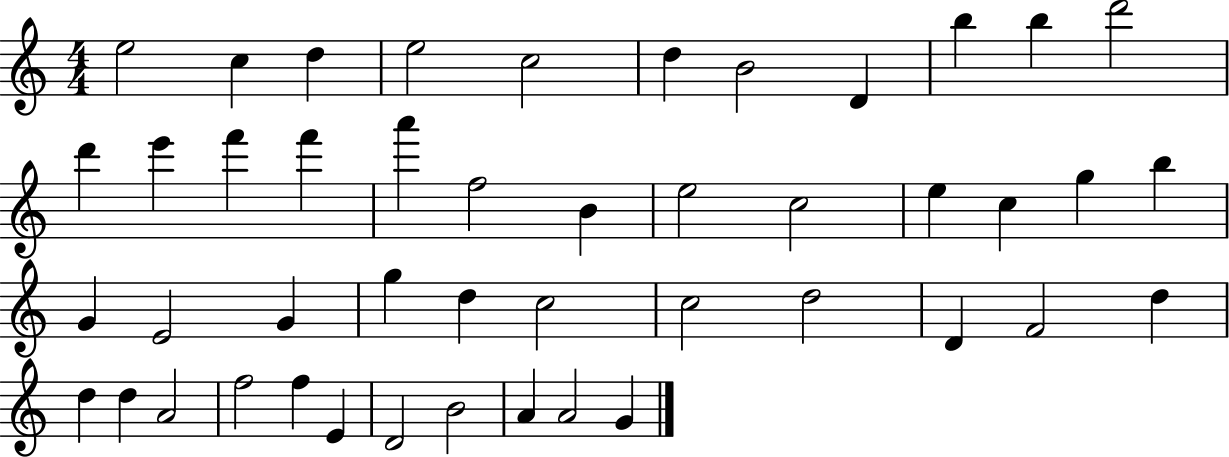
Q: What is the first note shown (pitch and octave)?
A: E5